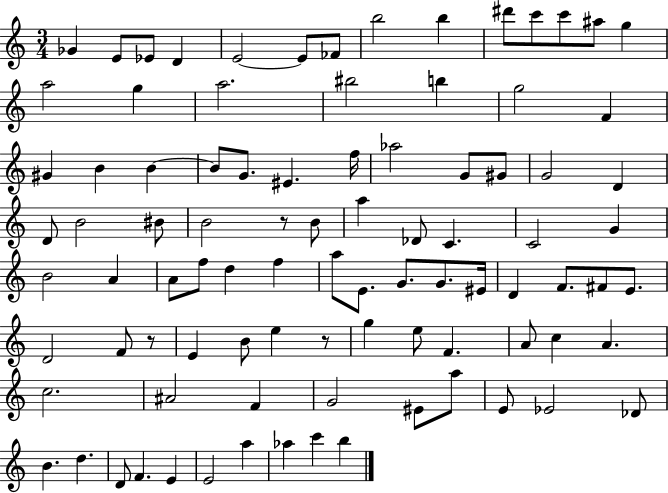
X:1
T:
M:3/4
L:1/8
K:C
_G2 E _E D2 | E4- E _F | b4 b2 | ^d' c' c' ^a g2 |
a4 g2 | a6 | ^b4 =b2 | g4 F2 |
^G2 B2 B2- | B G3/2 ^E3 f/2 | _a4 G ^G | G4 D2 |
D B4 ^B | B4 z B | a2 _D C3 | C4 G2 |
B4 A2 | A f d2 f2 | a E3/2 G3/2 G3/2 ^E/2 | D2 F3/2 ^F E3/2 |
D4 F z | E2 B e2 z | g2 e F3 | A c2 A3 |
c6 | ^A4 F2 | G4 ^E a | E _E4 _D |
B3 d3 | D F3 E2 | E4 a2 | _a2 c'2 b2 |]